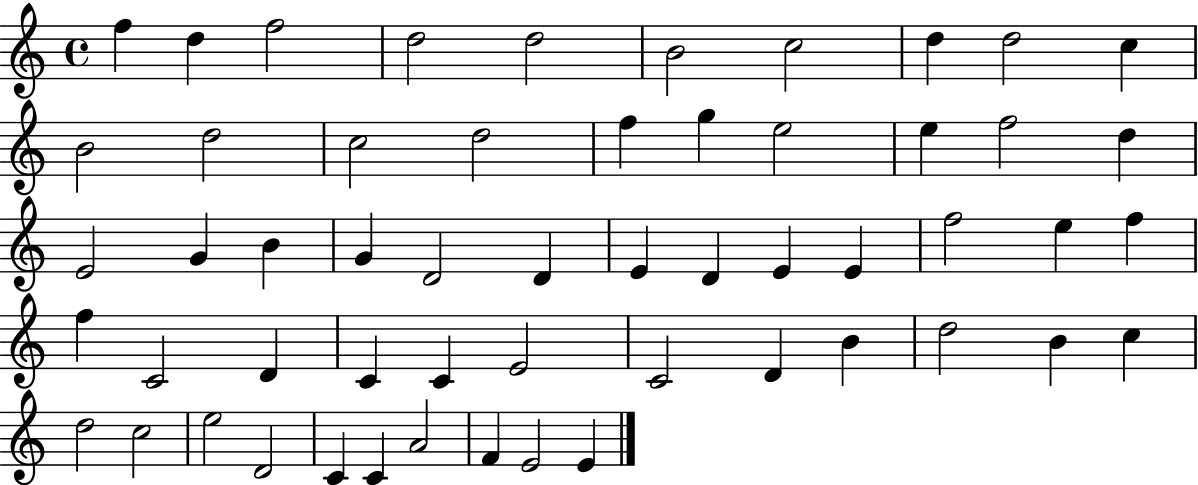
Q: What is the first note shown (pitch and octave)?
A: F5